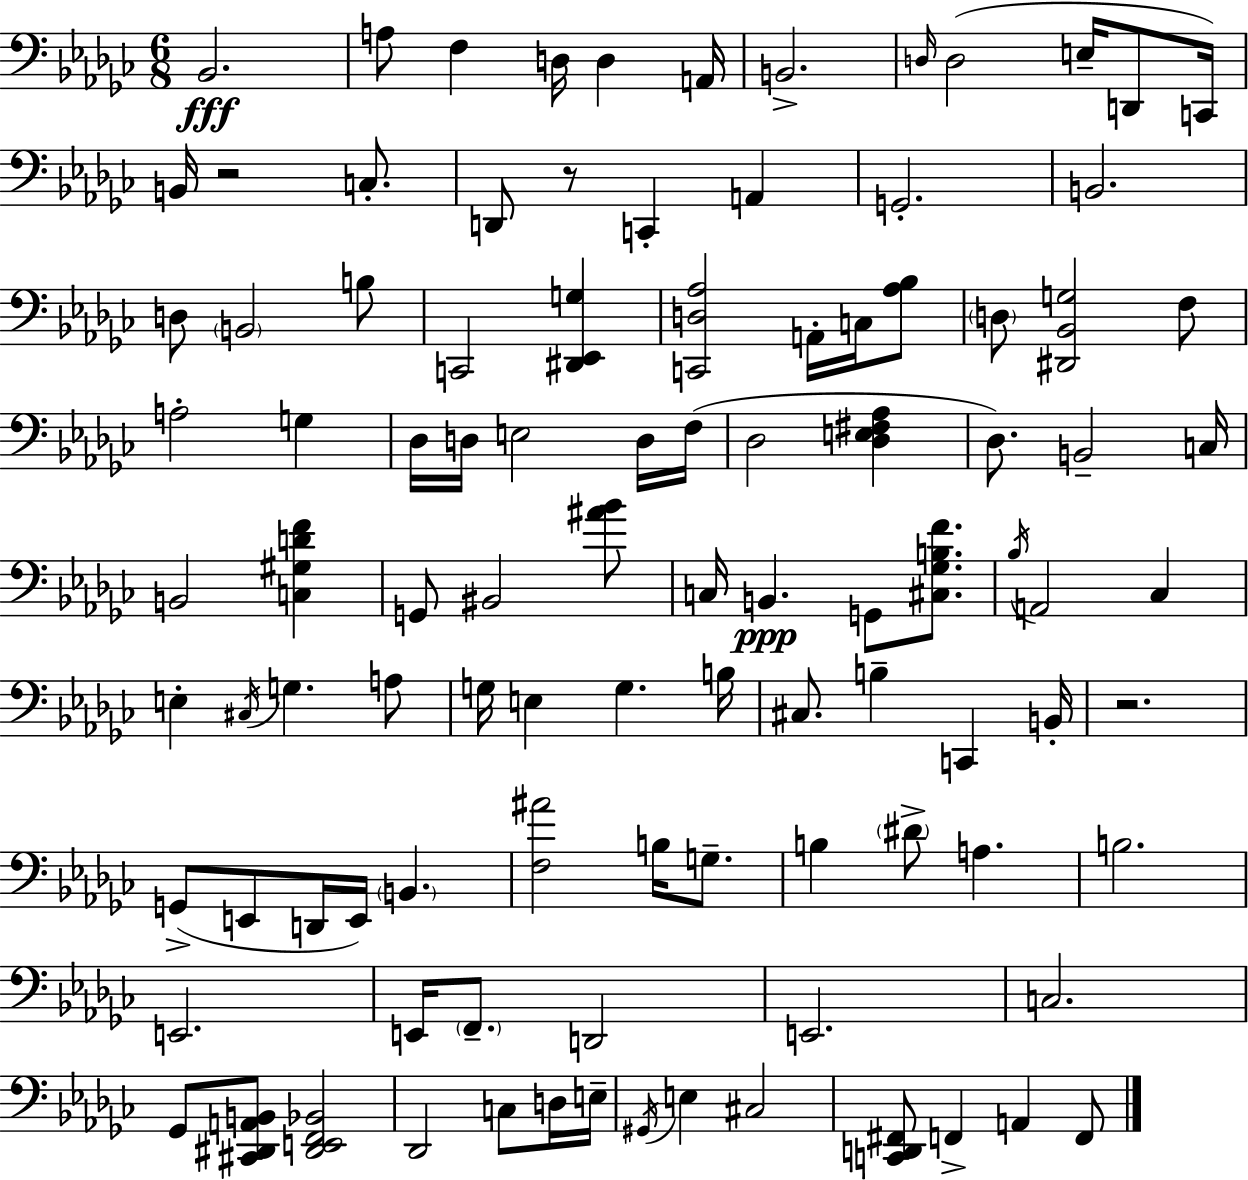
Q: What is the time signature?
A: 6/8